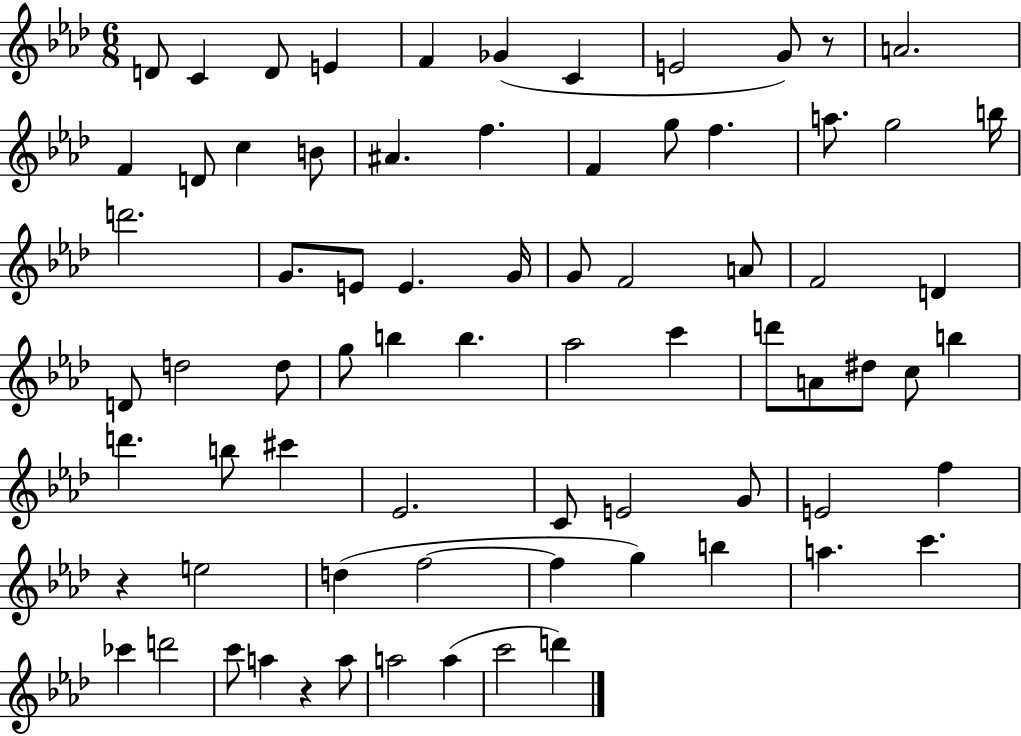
D4/e C4/q D4/e E4/q F4/q Gb4/q C4/q E4/h G4/e R/e A4/h. F4/q D4/e C5/q B4/e A#4/q. F5/q. F4/q G5/e F5/q. A5/e. G5/h B5/s D6/h. G4/e. E4/e E4/q. G4/s G4/e F4/h A4/e F4/h D4/q D4/e D5/h D5/e G5/e B5/q B5/q. Ab5/h C6/q D6/e A4/e D#5/e C5/e B5/q D6/q. B5/e C#6/q Eb4/h. C4/e E4/h G4/e E4/h F5/q R/q E5/h D5/q F5/h F5/q G5/q B5/q A5/q. C6/q. Cb6/q D6/h C6/e A5/q R/q A5/e A5/h A5/q C6/h D6/q